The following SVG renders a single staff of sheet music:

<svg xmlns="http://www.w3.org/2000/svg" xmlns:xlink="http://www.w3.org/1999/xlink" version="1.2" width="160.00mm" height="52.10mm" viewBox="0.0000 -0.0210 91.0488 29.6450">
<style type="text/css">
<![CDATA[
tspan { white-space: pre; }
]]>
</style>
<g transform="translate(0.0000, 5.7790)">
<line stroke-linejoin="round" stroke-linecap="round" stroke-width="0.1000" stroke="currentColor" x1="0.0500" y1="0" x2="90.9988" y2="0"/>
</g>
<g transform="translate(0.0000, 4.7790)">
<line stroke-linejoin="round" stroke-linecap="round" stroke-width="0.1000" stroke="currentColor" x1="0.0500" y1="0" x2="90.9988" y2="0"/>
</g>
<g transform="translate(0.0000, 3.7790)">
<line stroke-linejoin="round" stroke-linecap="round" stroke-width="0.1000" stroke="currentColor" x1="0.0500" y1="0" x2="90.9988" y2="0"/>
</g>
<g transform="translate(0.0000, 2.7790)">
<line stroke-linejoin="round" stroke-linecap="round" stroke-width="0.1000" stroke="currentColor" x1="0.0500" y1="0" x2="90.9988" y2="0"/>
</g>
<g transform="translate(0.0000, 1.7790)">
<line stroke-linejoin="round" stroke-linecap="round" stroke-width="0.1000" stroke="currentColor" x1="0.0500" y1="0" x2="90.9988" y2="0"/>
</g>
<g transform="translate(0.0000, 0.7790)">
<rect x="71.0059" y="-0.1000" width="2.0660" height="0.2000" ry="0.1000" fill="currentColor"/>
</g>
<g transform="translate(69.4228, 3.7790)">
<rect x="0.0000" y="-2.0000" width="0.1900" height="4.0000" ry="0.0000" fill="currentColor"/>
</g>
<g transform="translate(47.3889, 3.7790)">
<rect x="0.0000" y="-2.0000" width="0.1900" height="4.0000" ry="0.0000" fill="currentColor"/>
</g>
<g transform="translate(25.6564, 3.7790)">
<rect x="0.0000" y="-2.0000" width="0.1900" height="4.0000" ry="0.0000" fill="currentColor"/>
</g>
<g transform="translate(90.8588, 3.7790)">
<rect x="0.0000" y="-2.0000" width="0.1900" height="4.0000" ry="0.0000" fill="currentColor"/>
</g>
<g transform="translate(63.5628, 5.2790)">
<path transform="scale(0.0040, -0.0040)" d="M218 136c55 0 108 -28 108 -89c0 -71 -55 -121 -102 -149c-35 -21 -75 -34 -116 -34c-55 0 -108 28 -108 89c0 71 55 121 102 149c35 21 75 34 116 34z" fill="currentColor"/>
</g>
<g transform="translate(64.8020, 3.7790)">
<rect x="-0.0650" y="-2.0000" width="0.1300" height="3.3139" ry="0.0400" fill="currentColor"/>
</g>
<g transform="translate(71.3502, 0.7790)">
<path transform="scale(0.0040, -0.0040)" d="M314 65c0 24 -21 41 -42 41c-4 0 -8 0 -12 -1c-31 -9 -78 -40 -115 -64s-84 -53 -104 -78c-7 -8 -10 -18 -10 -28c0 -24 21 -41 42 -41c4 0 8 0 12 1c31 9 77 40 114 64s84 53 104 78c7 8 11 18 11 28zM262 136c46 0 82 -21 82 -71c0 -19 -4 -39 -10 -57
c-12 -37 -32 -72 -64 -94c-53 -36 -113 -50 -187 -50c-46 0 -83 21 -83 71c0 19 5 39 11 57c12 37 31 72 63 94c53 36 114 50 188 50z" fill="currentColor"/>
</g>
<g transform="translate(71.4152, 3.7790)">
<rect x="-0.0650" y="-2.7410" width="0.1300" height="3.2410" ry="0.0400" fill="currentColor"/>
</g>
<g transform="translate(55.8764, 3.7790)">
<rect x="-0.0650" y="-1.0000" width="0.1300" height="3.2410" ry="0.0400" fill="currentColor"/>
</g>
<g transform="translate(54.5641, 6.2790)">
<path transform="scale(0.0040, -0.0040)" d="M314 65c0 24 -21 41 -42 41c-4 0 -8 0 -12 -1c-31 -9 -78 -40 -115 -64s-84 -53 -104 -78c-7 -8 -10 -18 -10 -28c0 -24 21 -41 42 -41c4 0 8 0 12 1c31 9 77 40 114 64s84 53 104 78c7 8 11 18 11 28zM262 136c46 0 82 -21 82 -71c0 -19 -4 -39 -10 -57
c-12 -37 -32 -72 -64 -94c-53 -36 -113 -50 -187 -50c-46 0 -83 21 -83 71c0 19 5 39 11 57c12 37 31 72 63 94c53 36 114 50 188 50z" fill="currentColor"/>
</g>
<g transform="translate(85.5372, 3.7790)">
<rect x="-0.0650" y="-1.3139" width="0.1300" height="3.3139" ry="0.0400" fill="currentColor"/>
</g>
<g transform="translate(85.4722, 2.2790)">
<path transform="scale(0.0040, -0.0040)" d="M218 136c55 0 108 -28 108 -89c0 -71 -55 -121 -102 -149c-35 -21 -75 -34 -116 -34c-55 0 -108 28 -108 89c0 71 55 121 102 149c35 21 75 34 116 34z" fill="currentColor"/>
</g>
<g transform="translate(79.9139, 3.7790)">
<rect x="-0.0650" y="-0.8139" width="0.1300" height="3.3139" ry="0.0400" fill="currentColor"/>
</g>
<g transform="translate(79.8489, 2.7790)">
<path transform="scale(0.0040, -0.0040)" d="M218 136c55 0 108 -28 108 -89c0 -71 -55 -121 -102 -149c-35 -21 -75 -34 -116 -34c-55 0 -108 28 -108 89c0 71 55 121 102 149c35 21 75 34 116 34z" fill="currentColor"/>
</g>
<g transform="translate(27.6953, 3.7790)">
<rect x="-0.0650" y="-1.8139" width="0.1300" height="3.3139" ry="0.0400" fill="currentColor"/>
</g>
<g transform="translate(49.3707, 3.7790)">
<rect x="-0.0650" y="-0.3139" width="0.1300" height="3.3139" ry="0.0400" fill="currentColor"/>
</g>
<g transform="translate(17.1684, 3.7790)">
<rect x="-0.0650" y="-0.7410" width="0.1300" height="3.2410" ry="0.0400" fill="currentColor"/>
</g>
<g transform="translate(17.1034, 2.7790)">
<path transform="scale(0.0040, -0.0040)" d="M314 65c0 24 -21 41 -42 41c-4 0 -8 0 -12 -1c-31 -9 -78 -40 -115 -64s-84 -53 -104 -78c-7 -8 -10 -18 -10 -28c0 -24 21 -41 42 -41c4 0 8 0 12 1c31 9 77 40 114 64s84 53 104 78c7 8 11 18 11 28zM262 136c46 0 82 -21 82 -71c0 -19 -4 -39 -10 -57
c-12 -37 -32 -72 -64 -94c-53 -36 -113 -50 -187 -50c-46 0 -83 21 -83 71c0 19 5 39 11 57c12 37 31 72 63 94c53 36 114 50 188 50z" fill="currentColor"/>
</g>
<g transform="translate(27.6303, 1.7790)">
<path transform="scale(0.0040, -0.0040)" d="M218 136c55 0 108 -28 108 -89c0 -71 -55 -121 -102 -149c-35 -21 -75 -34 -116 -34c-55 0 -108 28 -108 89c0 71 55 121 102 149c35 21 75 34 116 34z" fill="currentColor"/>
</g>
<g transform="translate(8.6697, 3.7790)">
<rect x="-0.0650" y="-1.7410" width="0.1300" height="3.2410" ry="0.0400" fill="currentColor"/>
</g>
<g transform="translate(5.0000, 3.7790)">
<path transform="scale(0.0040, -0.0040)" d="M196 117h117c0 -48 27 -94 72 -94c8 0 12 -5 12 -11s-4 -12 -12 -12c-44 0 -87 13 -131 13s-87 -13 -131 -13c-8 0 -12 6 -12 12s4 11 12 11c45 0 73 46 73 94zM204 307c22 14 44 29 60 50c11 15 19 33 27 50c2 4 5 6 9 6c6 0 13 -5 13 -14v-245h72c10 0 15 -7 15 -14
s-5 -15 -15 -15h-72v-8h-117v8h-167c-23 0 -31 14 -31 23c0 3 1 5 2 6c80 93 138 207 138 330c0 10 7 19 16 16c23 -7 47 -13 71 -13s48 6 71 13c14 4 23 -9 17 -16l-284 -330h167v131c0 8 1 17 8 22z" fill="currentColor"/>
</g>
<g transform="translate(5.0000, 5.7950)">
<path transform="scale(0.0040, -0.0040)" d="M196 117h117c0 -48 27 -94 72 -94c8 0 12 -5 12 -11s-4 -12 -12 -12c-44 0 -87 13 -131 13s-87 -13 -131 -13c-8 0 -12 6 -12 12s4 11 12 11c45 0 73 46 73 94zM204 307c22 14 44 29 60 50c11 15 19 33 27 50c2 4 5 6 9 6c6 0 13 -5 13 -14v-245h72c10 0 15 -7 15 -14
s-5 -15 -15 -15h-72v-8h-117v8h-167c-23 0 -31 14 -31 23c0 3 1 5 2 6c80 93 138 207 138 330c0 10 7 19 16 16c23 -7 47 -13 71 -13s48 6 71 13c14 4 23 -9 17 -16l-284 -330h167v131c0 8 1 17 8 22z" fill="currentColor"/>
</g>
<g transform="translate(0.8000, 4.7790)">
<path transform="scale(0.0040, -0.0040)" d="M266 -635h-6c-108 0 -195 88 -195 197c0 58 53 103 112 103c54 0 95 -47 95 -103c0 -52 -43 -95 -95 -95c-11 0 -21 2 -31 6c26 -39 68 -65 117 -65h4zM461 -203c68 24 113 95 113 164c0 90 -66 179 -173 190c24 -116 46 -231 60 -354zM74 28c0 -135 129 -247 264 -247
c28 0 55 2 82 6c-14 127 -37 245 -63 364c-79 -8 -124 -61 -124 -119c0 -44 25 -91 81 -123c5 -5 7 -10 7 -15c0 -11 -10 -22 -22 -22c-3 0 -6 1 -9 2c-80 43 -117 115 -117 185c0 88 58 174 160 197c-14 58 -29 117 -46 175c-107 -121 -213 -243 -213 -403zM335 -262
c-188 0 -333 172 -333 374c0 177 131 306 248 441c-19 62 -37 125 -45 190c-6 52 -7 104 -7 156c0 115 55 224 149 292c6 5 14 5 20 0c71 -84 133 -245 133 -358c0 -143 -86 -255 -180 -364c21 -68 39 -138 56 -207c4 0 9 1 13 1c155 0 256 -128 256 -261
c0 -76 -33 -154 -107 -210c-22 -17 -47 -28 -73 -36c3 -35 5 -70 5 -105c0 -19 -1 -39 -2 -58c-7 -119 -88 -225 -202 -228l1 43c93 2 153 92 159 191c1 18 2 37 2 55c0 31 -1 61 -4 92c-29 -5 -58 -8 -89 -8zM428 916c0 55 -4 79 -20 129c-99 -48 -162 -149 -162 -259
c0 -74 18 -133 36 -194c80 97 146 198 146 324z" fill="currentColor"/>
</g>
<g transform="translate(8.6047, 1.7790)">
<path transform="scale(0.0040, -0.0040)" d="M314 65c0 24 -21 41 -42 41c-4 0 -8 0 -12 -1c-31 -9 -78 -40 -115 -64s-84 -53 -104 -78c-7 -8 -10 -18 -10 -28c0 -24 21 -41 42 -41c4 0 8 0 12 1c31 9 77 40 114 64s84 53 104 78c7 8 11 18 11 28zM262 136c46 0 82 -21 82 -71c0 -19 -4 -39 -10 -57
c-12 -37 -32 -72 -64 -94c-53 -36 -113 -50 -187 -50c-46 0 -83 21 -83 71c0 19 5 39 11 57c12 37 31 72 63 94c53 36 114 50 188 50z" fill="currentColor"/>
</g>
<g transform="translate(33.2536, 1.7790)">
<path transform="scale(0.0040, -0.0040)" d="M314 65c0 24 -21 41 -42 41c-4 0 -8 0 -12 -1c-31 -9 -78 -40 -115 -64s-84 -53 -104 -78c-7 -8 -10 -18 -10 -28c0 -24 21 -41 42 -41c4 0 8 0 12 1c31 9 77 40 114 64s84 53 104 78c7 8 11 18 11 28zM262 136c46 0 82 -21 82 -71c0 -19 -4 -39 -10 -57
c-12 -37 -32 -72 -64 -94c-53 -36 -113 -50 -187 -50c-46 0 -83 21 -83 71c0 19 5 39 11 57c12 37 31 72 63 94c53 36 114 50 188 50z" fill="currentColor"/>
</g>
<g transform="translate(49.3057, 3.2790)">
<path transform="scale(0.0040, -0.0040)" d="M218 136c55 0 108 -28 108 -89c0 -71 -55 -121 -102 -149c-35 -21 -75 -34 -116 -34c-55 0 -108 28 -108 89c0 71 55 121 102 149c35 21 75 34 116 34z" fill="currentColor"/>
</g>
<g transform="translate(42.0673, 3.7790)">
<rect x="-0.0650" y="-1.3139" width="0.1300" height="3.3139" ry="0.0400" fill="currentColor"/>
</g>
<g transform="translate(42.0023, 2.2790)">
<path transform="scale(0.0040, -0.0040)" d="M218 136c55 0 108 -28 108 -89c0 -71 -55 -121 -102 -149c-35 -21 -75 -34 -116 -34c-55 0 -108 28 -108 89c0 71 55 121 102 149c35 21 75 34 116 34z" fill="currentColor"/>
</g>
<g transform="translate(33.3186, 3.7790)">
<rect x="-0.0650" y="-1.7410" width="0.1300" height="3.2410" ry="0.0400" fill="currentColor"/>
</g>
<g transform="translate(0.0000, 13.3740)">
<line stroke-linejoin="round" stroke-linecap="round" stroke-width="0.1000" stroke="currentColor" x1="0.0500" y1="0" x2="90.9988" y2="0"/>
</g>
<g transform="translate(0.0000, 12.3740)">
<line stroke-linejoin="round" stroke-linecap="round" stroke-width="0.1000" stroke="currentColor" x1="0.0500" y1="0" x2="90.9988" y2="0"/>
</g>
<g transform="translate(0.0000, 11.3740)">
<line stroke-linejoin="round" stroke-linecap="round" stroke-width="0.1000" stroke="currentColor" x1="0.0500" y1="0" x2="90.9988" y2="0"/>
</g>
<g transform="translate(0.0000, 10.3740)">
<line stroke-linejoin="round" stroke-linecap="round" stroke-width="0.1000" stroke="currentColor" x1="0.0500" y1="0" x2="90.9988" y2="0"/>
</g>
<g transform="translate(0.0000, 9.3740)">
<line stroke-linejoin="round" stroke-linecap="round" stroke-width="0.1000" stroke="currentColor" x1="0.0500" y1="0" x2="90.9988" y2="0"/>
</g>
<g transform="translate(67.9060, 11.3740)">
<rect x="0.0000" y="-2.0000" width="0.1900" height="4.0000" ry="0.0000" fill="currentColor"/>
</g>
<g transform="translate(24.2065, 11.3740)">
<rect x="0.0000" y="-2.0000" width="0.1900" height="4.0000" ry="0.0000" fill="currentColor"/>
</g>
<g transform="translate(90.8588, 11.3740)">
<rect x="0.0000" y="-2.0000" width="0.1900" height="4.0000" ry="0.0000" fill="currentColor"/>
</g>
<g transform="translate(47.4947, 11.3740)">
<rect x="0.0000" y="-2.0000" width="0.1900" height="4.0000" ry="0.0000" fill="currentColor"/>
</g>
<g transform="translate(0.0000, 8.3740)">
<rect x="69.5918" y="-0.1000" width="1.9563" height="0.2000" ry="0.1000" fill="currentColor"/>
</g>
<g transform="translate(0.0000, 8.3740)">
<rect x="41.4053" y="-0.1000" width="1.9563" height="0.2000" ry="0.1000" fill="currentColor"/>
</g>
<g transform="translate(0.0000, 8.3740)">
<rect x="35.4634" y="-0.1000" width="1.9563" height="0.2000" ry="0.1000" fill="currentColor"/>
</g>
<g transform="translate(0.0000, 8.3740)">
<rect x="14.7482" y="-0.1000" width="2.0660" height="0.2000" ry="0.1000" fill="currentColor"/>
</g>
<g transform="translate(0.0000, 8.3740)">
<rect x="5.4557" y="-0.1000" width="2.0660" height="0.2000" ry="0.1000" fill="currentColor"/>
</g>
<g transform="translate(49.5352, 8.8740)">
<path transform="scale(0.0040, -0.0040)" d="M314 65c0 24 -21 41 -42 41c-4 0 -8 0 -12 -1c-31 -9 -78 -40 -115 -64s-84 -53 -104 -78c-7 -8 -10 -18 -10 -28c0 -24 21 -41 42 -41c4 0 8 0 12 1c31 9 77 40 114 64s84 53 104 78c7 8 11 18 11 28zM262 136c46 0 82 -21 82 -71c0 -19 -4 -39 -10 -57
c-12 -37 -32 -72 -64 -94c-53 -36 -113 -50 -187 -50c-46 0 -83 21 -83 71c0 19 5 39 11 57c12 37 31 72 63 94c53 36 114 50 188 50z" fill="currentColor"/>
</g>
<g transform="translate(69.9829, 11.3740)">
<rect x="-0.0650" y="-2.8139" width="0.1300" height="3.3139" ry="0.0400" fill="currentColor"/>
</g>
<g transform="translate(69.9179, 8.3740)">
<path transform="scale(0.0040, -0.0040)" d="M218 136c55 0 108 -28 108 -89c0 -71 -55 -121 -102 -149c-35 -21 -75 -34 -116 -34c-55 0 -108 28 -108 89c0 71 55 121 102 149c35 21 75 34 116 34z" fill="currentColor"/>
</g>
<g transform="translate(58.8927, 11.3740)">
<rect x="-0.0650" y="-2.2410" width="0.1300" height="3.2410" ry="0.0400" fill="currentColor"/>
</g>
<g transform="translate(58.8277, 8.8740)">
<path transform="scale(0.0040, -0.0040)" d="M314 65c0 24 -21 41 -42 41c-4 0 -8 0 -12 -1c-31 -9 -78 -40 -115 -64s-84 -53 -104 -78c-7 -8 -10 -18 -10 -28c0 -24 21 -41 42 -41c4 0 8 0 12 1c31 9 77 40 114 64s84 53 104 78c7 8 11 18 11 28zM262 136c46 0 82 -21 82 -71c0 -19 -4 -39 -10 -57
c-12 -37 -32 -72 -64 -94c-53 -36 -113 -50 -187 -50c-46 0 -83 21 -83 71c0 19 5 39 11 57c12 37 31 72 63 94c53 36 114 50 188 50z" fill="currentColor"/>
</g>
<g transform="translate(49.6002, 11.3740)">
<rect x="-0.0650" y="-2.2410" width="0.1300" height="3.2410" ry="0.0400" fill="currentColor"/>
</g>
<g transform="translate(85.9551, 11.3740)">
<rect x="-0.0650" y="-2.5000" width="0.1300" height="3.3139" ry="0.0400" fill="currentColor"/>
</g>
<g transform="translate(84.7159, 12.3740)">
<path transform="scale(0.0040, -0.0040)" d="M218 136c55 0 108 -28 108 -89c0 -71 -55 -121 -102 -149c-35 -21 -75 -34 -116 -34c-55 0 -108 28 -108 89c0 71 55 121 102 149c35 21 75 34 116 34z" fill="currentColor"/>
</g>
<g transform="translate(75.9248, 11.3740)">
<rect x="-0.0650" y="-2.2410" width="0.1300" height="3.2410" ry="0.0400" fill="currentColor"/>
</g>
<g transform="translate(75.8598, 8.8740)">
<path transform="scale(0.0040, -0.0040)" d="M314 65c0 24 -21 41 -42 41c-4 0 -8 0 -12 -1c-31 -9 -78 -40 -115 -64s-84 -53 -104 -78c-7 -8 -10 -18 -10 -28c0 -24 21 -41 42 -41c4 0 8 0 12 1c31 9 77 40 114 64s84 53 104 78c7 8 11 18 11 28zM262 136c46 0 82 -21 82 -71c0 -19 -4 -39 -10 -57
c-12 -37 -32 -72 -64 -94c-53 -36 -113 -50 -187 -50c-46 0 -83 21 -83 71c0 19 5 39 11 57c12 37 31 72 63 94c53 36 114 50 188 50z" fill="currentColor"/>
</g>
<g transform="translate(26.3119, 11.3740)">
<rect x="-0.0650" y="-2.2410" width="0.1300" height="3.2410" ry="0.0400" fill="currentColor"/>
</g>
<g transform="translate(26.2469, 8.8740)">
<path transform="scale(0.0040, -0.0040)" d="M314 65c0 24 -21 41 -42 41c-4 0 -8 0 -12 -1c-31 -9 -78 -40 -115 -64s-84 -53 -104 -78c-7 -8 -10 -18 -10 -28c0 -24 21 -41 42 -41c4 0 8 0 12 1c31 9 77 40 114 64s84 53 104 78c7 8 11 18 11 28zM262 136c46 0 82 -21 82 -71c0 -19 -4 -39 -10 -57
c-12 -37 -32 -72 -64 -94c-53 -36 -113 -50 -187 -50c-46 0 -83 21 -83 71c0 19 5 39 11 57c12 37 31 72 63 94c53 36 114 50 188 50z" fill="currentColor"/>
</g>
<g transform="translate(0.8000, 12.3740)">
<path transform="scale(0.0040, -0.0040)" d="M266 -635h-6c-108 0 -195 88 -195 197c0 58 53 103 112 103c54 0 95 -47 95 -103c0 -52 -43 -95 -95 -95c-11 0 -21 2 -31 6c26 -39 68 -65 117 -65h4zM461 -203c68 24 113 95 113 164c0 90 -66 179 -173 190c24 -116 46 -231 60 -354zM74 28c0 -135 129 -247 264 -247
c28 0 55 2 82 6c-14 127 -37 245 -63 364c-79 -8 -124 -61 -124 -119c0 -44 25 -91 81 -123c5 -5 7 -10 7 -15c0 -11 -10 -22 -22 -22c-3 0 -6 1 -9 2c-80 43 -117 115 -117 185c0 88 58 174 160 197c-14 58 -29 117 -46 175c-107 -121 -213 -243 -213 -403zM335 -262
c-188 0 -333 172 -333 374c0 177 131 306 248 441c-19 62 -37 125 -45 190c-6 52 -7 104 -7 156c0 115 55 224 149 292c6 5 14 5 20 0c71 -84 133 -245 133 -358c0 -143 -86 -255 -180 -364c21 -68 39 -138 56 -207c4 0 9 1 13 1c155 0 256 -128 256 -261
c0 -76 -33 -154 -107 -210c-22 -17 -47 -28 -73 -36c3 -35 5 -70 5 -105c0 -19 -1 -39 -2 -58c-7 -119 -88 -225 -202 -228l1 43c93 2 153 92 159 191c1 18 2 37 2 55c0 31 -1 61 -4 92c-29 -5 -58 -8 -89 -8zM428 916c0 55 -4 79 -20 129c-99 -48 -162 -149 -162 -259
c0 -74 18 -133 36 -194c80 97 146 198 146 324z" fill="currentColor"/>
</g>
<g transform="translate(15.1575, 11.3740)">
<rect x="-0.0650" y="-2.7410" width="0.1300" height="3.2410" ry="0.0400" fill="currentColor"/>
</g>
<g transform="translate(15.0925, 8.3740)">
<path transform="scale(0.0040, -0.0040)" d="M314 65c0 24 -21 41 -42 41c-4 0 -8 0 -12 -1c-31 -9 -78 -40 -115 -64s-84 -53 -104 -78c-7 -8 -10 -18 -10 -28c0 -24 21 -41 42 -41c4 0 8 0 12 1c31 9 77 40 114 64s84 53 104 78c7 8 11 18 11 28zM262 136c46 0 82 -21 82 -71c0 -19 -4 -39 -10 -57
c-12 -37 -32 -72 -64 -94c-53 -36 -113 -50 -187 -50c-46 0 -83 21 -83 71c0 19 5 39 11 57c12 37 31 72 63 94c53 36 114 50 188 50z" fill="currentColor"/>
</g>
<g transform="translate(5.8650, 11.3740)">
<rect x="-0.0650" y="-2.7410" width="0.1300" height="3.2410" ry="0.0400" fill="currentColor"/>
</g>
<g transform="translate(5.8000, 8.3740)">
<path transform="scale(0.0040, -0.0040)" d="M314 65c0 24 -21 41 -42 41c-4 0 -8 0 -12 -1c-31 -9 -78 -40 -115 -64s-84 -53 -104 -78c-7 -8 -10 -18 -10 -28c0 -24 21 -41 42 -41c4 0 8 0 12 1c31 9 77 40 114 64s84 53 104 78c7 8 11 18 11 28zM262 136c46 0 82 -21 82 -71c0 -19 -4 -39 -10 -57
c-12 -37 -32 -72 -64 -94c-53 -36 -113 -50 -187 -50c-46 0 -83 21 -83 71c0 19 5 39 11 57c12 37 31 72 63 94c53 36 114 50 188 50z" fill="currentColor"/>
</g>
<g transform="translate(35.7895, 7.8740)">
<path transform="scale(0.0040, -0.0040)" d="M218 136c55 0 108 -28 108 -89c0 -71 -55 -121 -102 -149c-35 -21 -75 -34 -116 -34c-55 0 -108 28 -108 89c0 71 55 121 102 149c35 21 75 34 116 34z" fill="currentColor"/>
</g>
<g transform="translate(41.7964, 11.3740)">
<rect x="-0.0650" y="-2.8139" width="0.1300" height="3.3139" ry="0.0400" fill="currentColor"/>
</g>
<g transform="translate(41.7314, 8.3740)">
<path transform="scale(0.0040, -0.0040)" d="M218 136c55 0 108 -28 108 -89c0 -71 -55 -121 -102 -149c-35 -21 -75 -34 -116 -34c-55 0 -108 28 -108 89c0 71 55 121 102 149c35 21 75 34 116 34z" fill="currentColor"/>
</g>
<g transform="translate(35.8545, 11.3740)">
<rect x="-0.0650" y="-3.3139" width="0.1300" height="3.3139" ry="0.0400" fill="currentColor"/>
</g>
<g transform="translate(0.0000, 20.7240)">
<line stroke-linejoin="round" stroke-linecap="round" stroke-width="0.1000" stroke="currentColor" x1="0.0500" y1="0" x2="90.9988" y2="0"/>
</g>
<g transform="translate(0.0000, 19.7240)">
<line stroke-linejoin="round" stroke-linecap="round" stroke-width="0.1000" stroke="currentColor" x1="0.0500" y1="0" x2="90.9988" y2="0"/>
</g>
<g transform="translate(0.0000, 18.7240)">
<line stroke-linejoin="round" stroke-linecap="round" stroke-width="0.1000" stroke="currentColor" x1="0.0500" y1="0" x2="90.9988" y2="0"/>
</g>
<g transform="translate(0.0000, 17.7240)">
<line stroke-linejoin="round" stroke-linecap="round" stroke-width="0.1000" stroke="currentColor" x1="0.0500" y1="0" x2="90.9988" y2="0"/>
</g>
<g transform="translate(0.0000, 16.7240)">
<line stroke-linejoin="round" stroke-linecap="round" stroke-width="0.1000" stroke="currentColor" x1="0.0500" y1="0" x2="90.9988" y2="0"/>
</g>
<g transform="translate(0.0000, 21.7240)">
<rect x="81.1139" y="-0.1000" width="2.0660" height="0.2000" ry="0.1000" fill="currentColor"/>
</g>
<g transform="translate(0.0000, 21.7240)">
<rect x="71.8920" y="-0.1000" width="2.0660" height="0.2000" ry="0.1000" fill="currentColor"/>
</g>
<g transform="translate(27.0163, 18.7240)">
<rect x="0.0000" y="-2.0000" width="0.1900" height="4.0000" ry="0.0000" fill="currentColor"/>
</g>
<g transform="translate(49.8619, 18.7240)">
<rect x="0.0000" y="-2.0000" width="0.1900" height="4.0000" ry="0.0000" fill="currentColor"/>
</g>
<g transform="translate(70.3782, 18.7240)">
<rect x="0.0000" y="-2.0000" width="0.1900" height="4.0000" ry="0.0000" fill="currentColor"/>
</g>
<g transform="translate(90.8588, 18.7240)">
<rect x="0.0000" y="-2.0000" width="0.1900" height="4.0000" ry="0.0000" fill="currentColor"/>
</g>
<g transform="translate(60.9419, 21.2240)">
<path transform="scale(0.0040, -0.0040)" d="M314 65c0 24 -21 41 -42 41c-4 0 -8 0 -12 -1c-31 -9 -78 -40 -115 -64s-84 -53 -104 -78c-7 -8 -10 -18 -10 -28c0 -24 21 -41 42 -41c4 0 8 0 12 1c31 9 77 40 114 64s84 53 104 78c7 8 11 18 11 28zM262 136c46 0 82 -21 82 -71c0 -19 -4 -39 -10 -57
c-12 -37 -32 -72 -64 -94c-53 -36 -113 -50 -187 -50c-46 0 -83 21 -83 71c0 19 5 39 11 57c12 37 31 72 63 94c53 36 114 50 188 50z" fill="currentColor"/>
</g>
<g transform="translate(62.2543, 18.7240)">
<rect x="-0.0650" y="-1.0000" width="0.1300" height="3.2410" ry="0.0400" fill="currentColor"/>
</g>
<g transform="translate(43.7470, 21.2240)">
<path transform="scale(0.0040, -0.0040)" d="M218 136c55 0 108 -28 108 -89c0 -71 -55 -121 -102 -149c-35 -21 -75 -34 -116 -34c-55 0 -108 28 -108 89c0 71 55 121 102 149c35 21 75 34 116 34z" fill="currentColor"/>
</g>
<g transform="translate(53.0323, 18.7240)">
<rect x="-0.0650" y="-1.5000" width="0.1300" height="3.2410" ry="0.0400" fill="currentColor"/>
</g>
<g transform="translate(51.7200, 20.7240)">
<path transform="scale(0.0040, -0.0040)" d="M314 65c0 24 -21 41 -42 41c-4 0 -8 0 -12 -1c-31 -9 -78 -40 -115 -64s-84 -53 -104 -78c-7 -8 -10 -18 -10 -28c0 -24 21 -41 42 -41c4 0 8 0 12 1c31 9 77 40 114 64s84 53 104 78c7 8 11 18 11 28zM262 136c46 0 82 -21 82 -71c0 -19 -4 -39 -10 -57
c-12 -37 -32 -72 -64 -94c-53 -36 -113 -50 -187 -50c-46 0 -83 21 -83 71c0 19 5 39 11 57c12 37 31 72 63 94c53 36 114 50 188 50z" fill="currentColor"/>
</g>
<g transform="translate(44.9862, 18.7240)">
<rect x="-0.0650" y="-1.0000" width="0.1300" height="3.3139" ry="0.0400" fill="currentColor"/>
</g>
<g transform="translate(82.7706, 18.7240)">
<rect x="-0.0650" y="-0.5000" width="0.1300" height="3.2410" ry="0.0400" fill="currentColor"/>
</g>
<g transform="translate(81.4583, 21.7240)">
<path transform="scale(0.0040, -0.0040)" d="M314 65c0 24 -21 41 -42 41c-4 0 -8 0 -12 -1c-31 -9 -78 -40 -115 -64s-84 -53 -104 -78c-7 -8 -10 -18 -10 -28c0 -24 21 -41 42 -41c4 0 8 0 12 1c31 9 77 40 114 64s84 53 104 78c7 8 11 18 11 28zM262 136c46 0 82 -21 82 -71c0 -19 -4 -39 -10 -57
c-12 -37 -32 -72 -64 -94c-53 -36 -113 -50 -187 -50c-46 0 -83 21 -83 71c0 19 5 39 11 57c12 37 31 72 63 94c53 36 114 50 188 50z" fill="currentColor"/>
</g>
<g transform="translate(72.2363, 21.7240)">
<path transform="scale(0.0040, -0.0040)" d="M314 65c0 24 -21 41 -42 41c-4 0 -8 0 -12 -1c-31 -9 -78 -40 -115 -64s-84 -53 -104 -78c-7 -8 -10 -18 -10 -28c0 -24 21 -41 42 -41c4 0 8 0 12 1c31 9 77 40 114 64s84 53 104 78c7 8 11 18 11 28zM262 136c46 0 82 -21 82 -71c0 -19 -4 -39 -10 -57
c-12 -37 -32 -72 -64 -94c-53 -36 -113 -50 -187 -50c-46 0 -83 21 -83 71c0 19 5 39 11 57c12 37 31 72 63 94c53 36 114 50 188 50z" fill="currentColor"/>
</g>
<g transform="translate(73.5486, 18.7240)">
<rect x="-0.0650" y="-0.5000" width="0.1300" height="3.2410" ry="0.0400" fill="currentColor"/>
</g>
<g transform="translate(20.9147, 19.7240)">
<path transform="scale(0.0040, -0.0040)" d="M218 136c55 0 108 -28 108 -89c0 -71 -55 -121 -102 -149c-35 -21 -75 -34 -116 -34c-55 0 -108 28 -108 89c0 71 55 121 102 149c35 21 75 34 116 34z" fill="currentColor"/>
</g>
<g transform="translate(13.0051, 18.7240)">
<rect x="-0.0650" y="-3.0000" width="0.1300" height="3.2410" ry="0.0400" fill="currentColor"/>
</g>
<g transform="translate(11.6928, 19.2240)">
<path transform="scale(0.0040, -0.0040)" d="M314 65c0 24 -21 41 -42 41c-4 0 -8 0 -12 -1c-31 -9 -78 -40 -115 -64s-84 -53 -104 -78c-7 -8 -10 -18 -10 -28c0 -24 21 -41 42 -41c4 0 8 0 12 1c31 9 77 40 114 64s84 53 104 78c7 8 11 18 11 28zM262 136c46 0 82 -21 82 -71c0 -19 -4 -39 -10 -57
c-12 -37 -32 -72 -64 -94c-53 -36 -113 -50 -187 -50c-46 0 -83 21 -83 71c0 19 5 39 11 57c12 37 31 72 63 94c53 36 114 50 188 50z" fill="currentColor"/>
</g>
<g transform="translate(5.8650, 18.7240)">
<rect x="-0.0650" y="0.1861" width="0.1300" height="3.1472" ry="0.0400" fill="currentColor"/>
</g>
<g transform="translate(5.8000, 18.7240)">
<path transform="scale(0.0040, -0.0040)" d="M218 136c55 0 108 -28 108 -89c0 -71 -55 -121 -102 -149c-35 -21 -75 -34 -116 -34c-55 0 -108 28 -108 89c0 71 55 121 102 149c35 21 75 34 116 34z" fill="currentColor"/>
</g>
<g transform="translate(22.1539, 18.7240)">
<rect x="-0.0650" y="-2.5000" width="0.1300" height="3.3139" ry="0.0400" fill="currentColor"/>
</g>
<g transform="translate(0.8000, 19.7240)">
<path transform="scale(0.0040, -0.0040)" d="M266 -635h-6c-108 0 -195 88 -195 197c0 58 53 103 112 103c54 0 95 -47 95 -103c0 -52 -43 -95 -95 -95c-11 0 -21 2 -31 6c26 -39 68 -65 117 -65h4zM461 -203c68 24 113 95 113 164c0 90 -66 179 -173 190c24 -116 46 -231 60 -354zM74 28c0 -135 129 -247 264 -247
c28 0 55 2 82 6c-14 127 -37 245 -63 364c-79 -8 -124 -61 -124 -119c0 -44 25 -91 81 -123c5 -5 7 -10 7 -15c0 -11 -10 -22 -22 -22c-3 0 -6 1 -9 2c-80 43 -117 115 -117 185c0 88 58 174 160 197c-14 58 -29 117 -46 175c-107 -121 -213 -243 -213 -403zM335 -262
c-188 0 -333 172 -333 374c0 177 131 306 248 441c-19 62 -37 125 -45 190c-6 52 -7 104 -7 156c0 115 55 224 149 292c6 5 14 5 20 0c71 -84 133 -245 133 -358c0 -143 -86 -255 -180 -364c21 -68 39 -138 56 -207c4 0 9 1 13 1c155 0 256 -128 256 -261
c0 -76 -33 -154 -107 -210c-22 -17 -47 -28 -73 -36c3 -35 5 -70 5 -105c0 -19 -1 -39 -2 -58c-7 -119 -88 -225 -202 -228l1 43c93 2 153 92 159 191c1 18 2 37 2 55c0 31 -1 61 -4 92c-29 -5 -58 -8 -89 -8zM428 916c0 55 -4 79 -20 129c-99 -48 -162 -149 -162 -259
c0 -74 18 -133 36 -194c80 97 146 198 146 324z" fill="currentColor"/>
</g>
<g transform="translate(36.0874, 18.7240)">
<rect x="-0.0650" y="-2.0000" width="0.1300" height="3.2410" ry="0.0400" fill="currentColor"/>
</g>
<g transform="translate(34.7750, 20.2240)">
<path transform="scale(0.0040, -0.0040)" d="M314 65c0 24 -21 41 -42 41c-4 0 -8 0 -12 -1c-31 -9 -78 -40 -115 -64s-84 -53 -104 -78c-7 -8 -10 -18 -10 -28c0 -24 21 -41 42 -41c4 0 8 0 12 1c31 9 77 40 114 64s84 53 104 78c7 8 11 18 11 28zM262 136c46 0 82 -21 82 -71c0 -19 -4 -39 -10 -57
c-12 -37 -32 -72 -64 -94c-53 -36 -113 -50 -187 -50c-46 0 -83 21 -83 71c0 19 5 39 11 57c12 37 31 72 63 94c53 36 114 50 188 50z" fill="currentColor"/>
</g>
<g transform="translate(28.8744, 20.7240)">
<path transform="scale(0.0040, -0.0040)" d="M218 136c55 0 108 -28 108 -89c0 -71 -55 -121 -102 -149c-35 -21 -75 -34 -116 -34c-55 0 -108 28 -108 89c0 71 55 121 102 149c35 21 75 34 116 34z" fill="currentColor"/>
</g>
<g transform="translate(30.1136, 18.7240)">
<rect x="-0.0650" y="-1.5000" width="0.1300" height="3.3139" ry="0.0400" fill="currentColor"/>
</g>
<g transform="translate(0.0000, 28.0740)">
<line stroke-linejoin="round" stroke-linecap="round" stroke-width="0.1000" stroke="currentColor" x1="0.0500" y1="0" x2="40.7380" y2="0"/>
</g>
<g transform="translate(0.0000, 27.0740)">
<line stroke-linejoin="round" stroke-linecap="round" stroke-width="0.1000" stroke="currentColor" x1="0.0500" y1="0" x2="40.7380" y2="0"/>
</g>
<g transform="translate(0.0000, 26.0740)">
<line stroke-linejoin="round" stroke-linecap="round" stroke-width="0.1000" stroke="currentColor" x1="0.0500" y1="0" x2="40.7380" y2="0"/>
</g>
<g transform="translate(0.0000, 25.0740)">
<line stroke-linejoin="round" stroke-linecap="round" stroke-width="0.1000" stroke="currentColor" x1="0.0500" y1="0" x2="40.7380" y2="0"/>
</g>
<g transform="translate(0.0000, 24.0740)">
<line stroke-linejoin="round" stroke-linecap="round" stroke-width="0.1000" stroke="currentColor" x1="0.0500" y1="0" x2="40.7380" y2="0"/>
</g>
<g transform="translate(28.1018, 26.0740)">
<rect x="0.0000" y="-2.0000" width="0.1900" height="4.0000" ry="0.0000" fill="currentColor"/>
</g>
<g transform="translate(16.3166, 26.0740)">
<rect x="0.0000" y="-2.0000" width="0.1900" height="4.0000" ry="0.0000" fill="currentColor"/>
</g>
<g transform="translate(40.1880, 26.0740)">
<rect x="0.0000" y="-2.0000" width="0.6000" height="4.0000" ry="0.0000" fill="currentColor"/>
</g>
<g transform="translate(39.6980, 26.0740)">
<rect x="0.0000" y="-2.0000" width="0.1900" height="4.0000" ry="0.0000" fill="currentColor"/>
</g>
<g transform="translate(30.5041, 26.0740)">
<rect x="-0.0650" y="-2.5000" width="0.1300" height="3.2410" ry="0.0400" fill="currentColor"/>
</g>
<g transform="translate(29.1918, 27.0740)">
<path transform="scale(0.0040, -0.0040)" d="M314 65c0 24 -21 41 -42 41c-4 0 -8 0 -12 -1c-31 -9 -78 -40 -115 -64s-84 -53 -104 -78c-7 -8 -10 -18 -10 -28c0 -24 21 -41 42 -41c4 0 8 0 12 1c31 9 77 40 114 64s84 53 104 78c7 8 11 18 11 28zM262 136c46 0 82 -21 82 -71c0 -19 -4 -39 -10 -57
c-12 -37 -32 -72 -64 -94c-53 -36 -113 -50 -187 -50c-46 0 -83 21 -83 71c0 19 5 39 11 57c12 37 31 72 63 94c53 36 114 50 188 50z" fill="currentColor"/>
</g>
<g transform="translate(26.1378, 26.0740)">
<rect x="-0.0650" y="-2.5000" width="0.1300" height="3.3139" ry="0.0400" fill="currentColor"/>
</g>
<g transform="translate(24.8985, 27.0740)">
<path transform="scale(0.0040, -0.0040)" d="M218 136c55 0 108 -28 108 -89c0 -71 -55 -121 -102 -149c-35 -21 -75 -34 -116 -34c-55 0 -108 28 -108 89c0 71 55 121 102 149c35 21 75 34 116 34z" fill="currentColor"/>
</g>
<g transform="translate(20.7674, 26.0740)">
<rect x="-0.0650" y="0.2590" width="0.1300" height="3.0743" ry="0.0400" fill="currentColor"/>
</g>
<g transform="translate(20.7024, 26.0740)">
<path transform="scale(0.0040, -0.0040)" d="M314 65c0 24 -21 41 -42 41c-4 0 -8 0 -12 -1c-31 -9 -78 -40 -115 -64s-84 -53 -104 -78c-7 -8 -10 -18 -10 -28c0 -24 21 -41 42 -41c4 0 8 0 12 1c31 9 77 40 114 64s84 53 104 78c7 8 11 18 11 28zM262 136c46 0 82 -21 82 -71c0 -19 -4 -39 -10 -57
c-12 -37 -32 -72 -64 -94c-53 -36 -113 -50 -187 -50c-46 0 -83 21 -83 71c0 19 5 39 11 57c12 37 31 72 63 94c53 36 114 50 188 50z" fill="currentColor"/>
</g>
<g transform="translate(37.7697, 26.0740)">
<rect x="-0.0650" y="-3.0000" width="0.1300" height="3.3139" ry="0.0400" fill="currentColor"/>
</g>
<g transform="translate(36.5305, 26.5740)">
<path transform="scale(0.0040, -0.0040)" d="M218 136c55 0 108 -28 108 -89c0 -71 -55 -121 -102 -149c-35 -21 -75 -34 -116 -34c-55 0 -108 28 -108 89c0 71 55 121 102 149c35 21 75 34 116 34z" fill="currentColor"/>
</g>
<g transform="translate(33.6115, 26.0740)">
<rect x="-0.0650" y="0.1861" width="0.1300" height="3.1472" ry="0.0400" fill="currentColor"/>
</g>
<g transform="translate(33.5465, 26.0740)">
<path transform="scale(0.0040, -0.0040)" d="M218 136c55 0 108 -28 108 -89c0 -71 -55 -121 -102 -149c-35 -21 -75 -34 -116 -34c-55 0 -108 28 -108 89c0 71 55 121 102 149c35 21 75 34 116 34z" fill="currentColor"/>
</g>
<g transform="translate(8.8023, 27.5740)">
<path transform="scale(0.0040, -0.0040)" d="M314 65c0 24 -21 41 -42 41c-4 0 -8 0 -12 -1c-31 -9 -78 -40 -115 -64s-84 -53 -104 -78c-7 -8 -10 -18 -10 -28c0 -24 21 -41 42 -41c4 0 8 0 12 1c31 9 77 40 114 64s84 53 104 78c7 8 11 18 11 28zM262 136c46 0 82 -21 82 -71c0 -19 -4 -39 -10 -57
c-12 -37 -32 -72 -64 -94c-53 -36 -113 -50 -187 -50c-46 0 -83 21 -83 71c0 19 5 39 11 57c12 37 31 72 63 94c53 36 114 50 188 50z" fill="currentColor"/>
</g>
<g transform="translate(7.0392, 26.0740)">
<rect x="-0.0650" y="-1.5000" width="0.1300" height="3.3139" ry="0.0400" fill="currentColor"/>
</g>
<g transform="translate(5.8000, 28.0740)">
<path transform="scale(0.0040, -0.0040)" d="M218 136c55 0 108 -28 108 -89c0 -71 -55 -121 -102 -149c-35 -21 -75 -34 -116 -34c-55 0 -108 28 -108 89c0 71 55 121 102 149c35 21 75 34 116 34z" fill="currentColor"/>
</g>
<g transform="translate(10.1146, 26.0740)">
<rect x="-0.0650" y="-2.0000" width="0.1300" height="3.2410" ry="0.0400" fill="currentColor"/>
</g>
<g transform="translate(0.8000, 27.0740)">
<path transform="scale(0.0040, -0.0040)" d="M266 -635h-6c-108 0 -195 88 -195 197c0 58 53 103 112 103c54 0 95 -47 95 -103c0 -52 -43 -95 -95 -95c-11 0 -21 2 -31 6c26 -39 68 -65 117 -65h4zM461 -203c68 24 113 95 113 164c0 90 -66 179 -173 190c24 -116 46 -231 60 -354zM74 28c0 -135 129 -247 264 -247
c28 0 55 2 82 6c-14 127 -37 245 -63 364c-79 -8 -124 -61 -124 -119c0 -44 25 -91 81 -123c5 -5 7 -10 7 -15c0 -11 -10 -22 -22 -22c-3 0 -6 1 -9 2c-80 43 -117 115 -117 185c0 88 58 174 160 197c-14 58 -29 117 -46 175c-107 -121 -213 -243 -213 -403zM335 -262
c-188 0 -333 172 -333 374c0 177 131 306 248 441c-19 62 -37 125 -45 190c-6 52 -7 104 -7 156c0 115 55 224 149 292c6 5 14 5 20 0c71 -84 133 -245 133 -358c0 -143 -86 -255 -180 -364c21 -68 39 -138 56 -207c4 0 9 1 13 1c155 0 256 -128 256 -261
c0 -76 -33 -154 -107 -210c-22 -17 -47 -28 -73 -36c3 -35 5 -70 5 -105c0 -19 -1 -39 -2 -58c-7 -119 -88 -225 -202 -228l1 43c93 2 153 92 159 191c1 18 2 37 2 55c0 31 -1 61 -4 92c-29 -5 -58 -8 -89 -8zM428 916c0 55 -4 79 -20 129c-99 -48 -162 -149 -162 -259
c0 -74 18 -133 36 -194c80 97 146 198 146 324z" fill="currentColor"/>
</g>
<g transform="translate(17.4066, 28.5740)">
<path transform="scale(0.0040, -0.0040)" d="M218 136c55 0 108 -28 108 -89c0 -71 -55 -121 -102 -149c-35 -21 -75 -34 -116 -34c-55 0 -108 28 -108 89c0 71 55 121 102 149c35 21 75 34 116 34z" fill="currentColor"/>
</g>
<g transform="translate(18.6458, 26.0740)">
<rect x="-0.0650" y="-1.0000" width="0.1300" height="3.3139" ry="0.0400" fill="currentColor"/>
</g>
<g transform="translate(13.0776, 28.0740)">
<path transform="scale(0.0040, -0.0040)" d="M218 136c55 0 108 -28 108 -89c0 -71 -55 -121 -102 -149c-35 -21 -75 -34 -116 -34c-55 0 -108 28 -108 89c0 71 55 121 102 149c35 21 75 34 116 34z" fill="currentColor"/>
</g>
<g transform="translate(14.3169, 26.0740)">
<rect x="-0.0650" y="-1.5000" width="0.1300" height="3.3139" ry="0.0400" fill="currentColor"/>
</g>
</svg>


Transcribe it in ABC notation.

X:1
T:
M:4/4
L:1/8
K:C
f4 d4 | f2 f4 e2 | c2 D4 F2 | a4 d2 e2 |
a4 a4 | g4 b2 a2 | g4 g4 | a2 g4 G2 |
B2 A4 G2 | E2 F4 D2 | E4 D4 | C4 C4 |
E2 F4 E2 | D2 B4 G2 | G4 B2 A2 |]